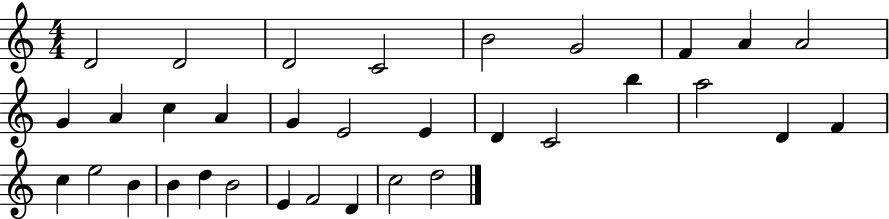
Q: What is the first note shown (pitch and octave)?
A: D4